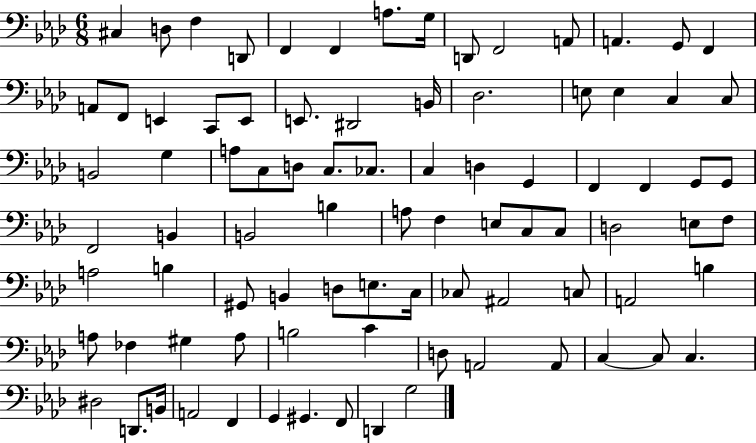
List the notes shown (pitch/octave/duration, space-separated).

C#3/q D3/e F3/q D2/e F2/q F2/q A3/e. G3/s D2/e F2/h A2/e A2/q. G2/e F2/q A2/e F2/e E2/q C2/e E2/e E2/e. D#2/h B2/s Db3/h. E3/e E3/q C3/q C3/e B2/h G3/q A3/e C3/e D3/e C3/e. Cb3/e. C3/q D3/q G2/q F2/q F2/q G2/e G2/e F2/h B2/q B2/h B3/q A3/e F3/q E3/e C3/e C3/e D3/h E3/e F3/e A3/h B3/q G#2/e B2/q D3/e E3/e. C3/s Cb3/e A#2/h C3/e A2/h B3/q A3/e Fb3/q G#3/q A3/e B3/h C4/q D3/e A2/h A2/e C3/q C3/e C3/q. D#3/h D2/e. B2/s A2/h F2/q G2/q G#2/q. F2/e D2/q G3/h